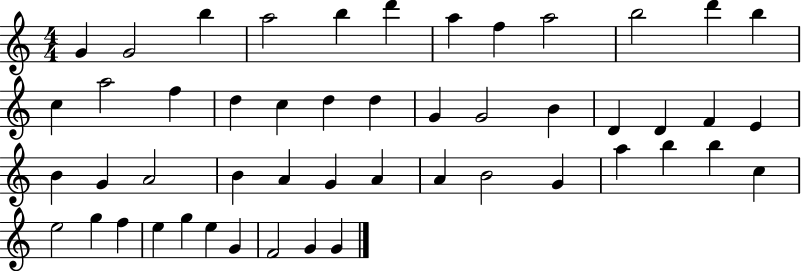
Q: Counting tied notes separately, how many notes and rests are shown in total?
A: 50